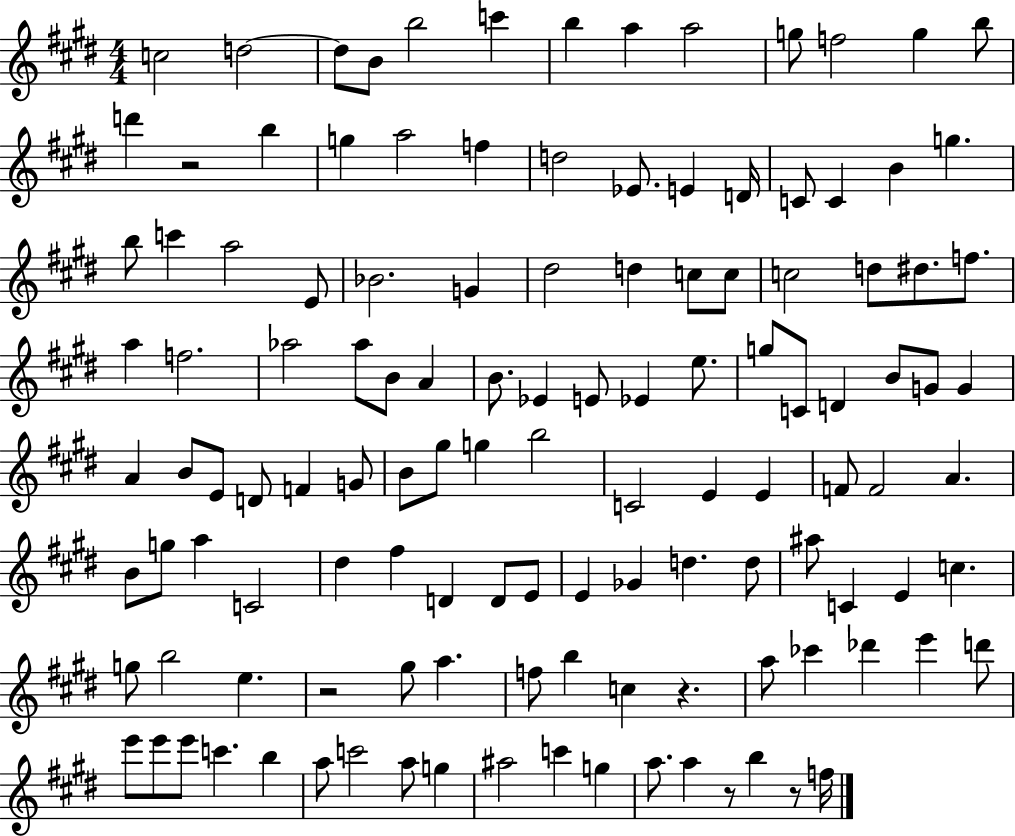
{
  \clef treble
  \numericTimeSignature
  \time 4/4
  \key e \major
  c''2 d''2~ | d''8 b'8 b''2 c'''4 | b''4 a''4 a''2 | g''8 f''2 g''4 b''8 | \break d'''4 r2 b''4 | g''4 a''2 f''4 | d''2 ees'8. e'4 d'16 | c'8 c'4 b'4 g''4. | \break b''8 c'''4 a''2 e'8 | bes'2. g'4 | dis''2 d''4 c''8 c''8 | c''2 d''8 dis''8. f''8. | \break a''4 f''2. | aes''2 aes''8 b'8 a'4 | b'8. ees'4 e'8 ees'4 e''8. | g''8 c'8 d'4 b'8 g'8 g'4 | \break a'4 b'8 e'8 d'8 f'4 g'8 | b'8 gis''8 g''4 b''2 | c'2 e'4 e'4 | f'8 f'2 a'4. | \break b'8 g''8 a''4 c'2 | dis''4 fis''4 d'4 d'8 e'8 | e'4 ges'4 d''4. d''8 | ais''8 c'4 e'4 c''4. | \break g''8 b''2 e''4. | r2 gis''8 a''4. | f''8 b''4 c''4 r4. | a''8 ces'''4 des'''4 e'''4 d'''8 | \break e'''8 e'''8 e'''8 c'''4. b''4 | a''8 c'''2 a''8 g''4 | ais''2 c'''4 g''4 | a''8. a''4 r8 b''4 r8 f''16 | \break \bar "|."
}